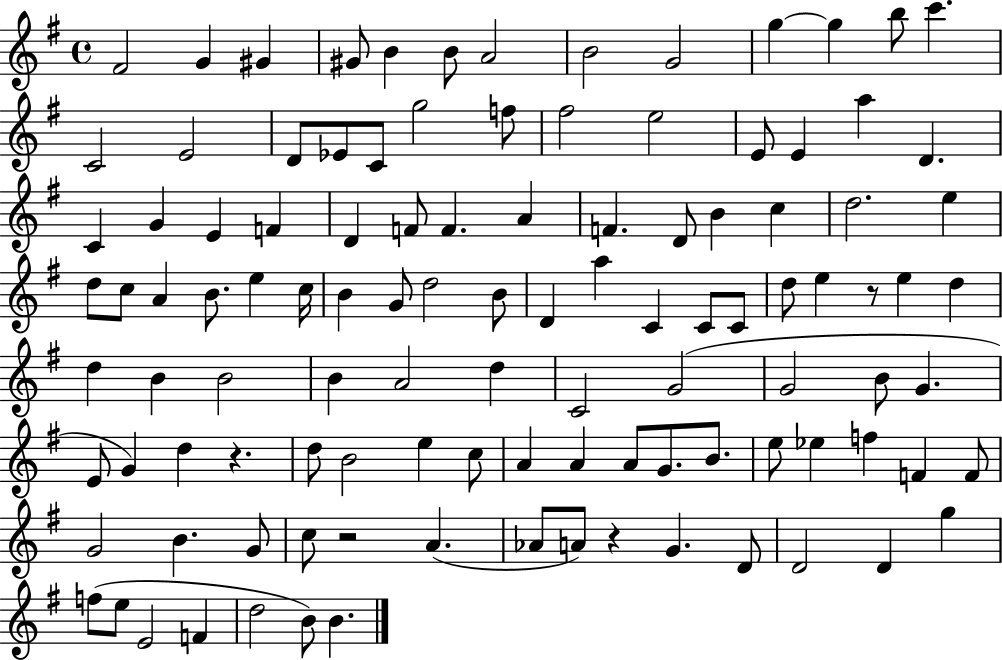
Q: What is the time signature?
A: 4/4